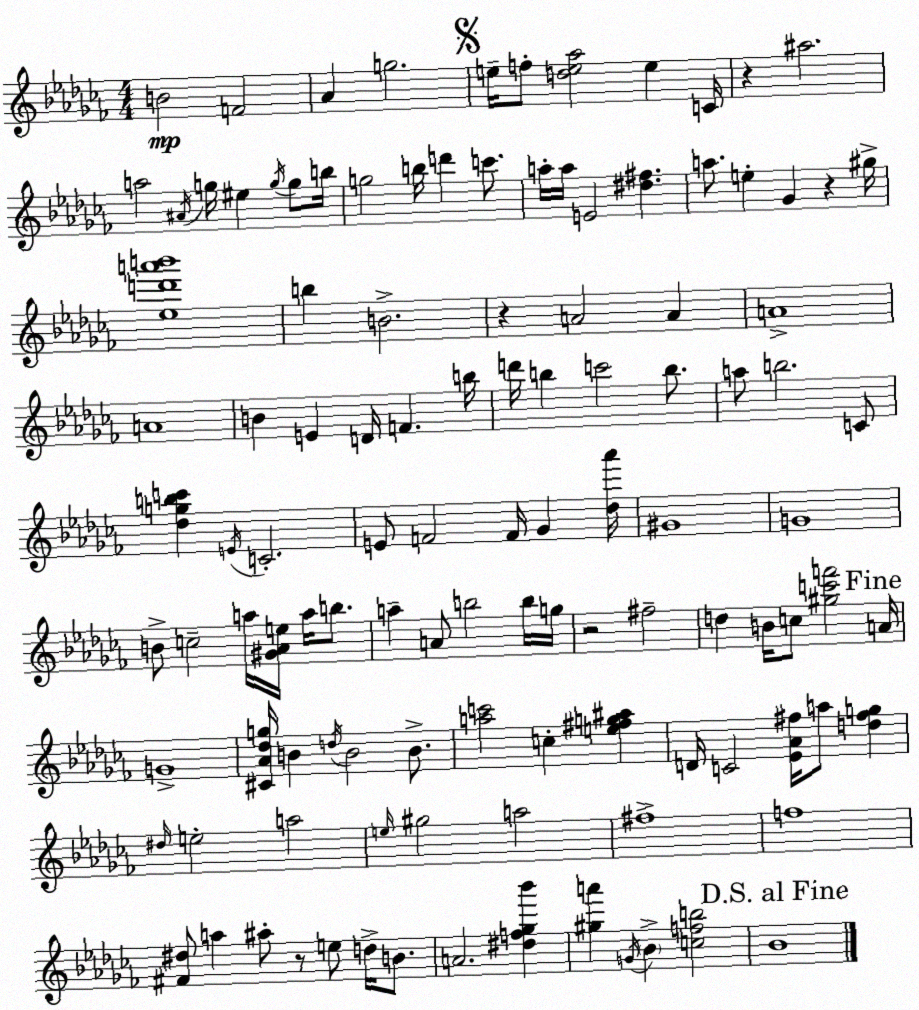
X:1
T:
M:4/4
L:1/8
K:Abm
!mp!=B4 =F4 | A2 =g6 !segno!| !tenuto!=e/2 .=f [=d=ea]4 =e2 =C/2 | z2 ^a6 |
=a4 {/^A/2} =g/2 ^e2 {/=g/2} =g =b/2 | =g4 =b/2 =d'2 =c'3/2 | .=a/2 =a/2 =E4 [^d^f]3 | =a3/2 .=e2 G2 z2 !accent!^g/2 |
[e=d'=a'=b']8 | =b2 !accent!=B6 | z2 =A4 =A2 | !accent!=A8 |
=A8 | =B2 =E2 =D/2 =F3 =b/2 | =d'/2 =b2 =c'4 =b3/2 | =a =b6 =C |
[d=g=b=c']2 {/=E/2} .=C6 | =E =F4 =F/2 G2 [da']/2 | ^G8 | =G8 |
!accent!=B !tenuto!=c4 =a/2 [^G_A=e]/2 =a/2 =b3/2 | !tenuto!=a2 =A =b4 =b/2 =g/2 | z4 !tenuto!^f4 | =d2 =B/2 =c [^g=c'=f']4 =A/2 "^Fine"|
!accent!=G8 | [^CAd=g]/2 =B2 {/=d/2} =B4 !accent!=B3/2 | [=a=c']4 .=c2 [=e^f=g^a]2 | =D/2 =C4 [EA^f]/2 =a [=d^f=g]2 |
{^d/2} .=e4 =a4 | {=e/2} ^g4 =a4 | !accent!^f8 | =f8 |
[^F^d] =a2 .^a z =e !accent!=d/2 =B3/2 | =A6 [^d=fgb']2 | [^g=a']2 {/=G/2} !accent!B2 [=c=f=b]4 | B8 "^D.S. al Fine"|]